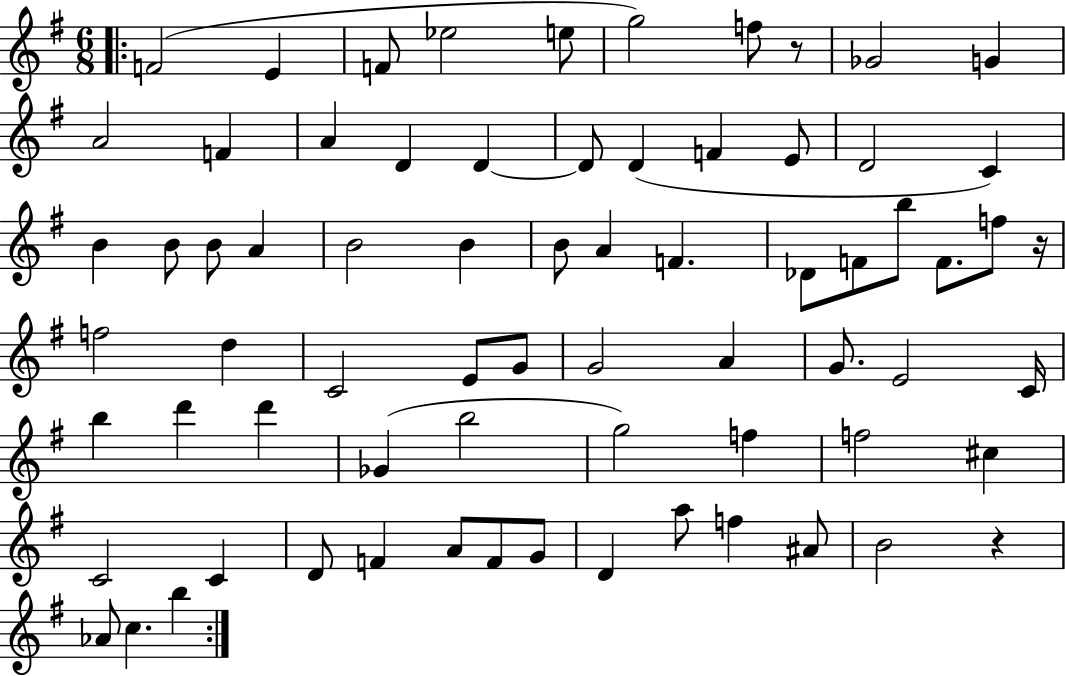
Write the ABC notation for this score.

X:1
T:
M:6/8
L:1/8
K:G
|: (=F4 E2 | =F _e4 =e | g4) =f z | _G4 =G2 |
A4 =F2 | A2 D2 D2- | D (D2 =F2 E | D4 C2) |
B2 B B A2 | B4 B2 | B A2 =F3 | _D =F b =F3/2 =f z/2 |
=f4 d2 | C4 E G | G4 A2 | G3/2 E4 C/2 |
b2 d'2 d'2 | (_G2 b4 | g4) =f2 | =f4 ^c2 |
C4 C2 | D =F2 A =F G | D2 a =f2 ^A | B4 z2 |
_A c3 b2 :|